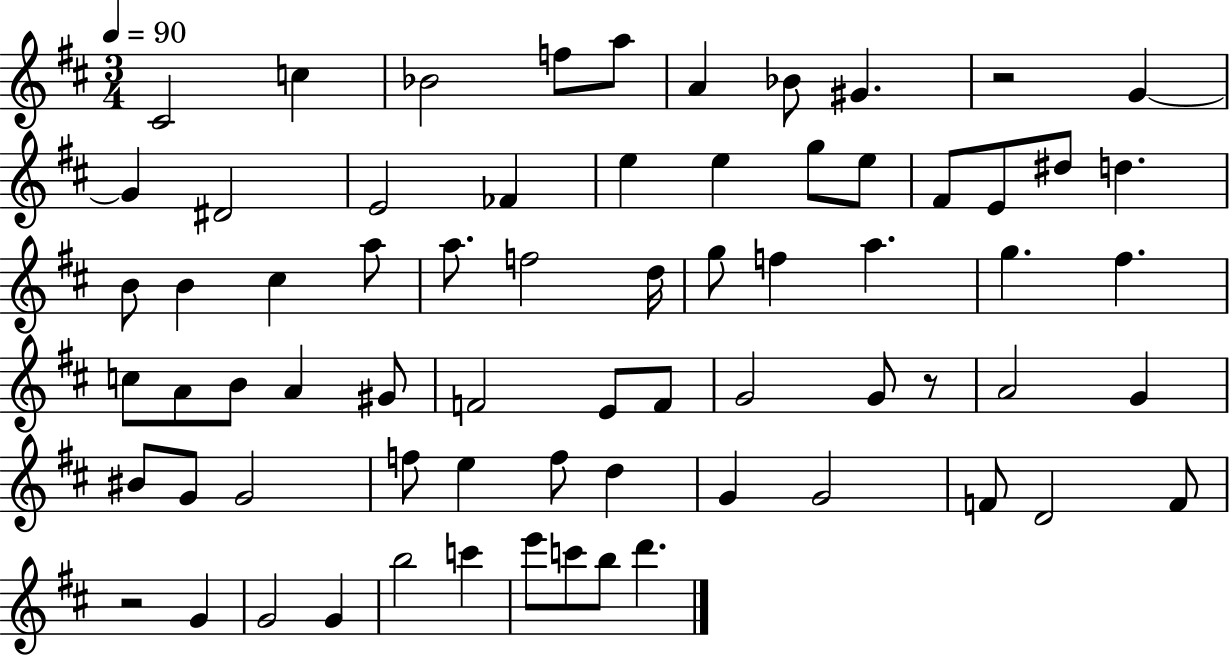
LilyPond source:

{
  \clef treble
  \numericTimeSignature
  \time 3/4
  \key d \major
  \tempo 4 = 90
  cis'2 c''4 | bes'2 f''8 a''8 | a'4 bes'8 gis'4. | r2 g'4~ | \break g'4 dis'2 | e'2 fes'4 | e''4 e''4 g''8 e''8 | fis'8 e'8 dis''8 d''4. | \break b'8 b'4 cis''4 a''8 | a''8. f''2 d''16 | g''8 f''4 a''4. | g''4. fis''4. | \break c''8 a'8 b'8 a'4 gis'8 | f'2 e'8 f'8 | g'2 g'8 r8 | a'2 g'4 | \break bis'8 g'8 g'2 | f''8 e''4 f''8 d''4 | g'4 g'2 | f'8 d'2 f'8 | \break r2 g'4 | g'2 g'4 | b''2 c'''4 | e'''8 c'''8 b''8 d'''4. | \break \bar "|."
}